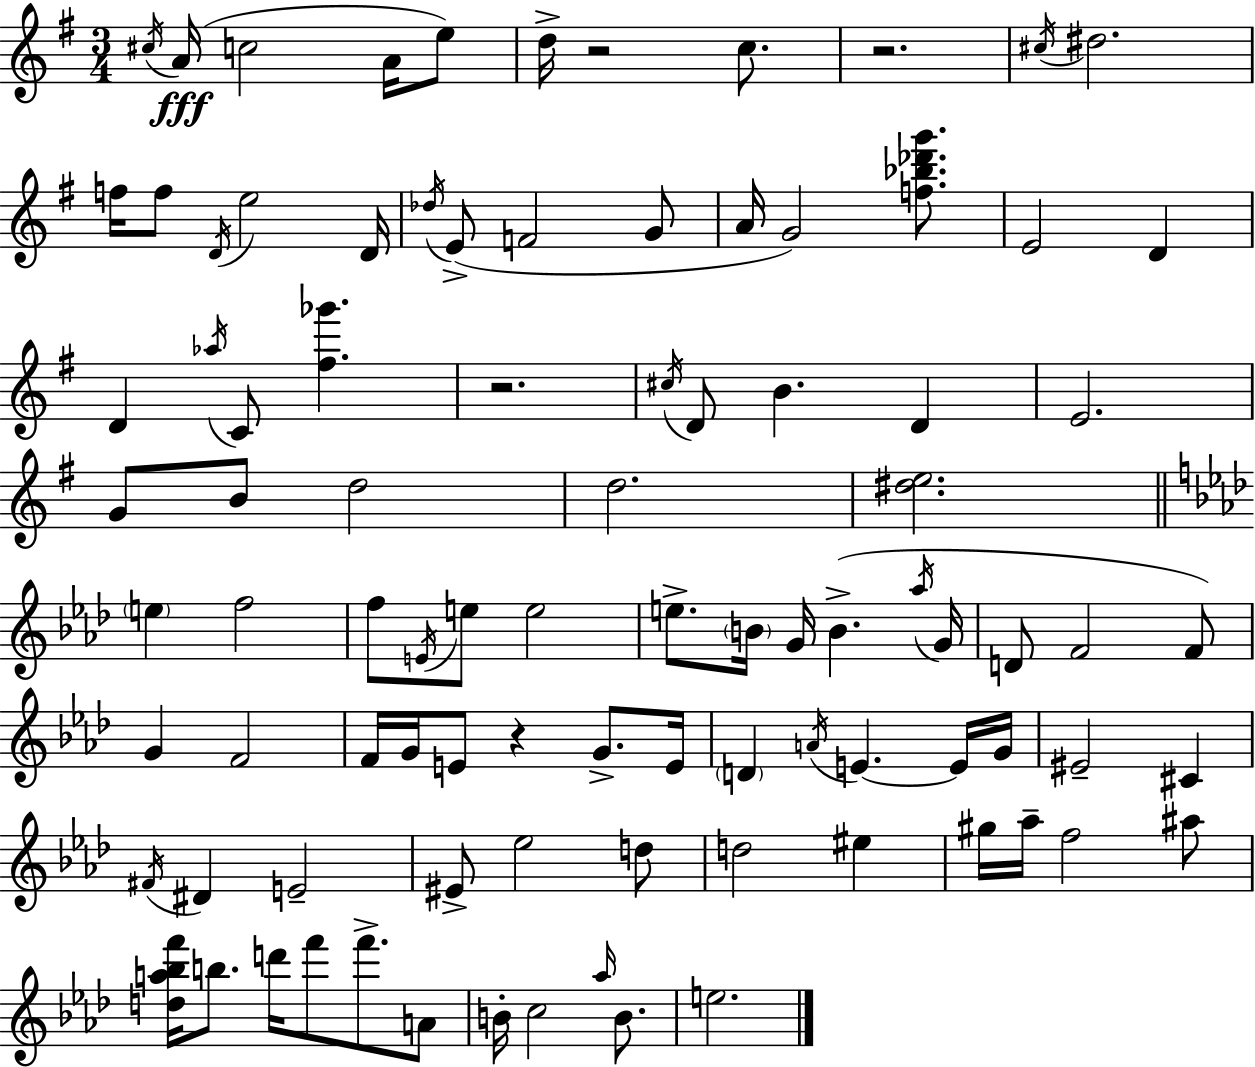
{
  \clef treble
  \numericTimeSignature
  \time 3/4
  \key g \major
  \acciaccatura { cis''16 }\fff a'16( c''2 a'16 e''8) | d''16-> r2 c''8. | r2. | \acciaccatura { cis''16 } dis''2. | \break f''16 f''8 \acciaccatura { d'16 } e''2 d'16 | \acciaccatura { des''16 }( e'8-> f'2 g'8 | a'16 g'2) <f'' bes'' des''' g'''>8. | e'2 d'4 | \break d'4 \acciaccatura { aes''16 } c'8 <fis'' ges'''>4. | r2. | \acciaccatura { cis''16 } d'8 b'4. d'4 | e'2. | \break g'8 b'8 d''2 | d''2. | <dis'' e''>2. | \bar "||" \break \key f \minor \parenthesize e''4 f''2 | f''8 \acciaccatura { e'16 } e''8 e''2 | e''8.-> \parenthesize b'16 g'16 b'4.->( \acciaccatura { aes''16 } g'16 | d'8 f'2 f'8) | \break g'4 f'2 | f'16 g'16 e'8 r4 g'8.-> e'16 | \parenthesize d'4 \acciaccatura { a'16 } e'4.~ e'16 g'16 | eis'2-- cis'4 | \break \acciaccatura { fis'16 } dis'4 e'2-- | eis'8-> ees''2 d''8 | d''2 eis''4 | gis''16 aes''16-- f''2 ais''8 | \break <d'' a'' bes'' f'''>16 b''8. d'''16 f'''8 f'''8.-> a'8 | b'16-. c''2 \grace { aes''16 } b'8. | e''2. | \bar "|."
}